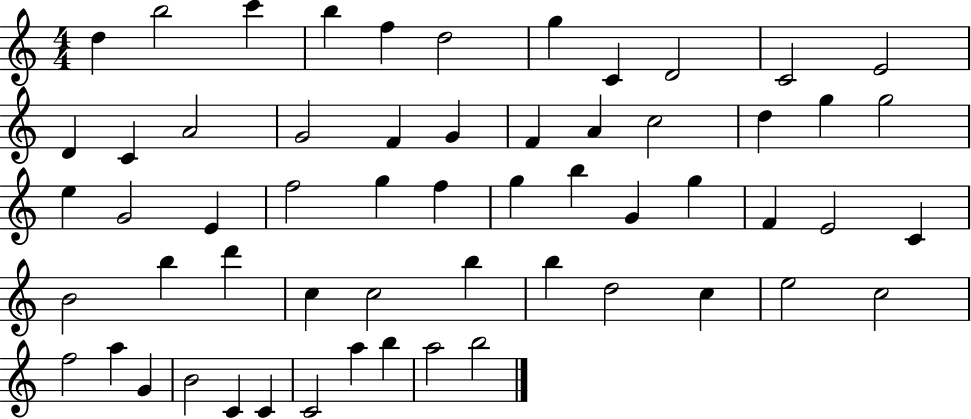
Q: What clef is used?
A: treble